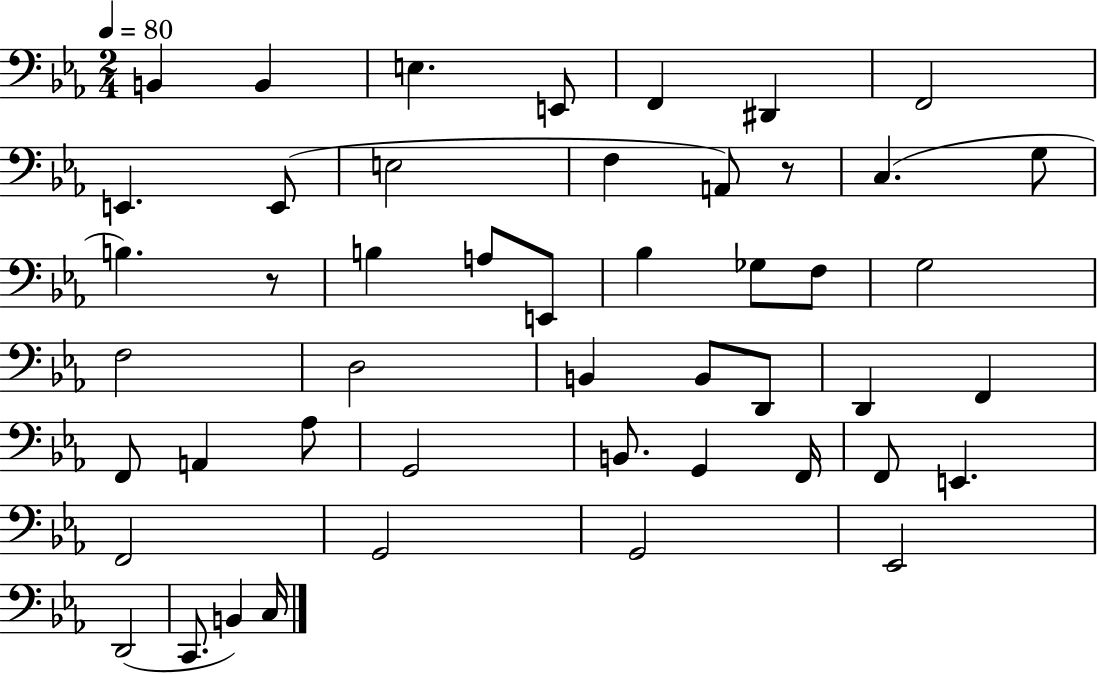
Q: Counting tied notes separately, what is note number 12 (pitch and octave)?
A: A2